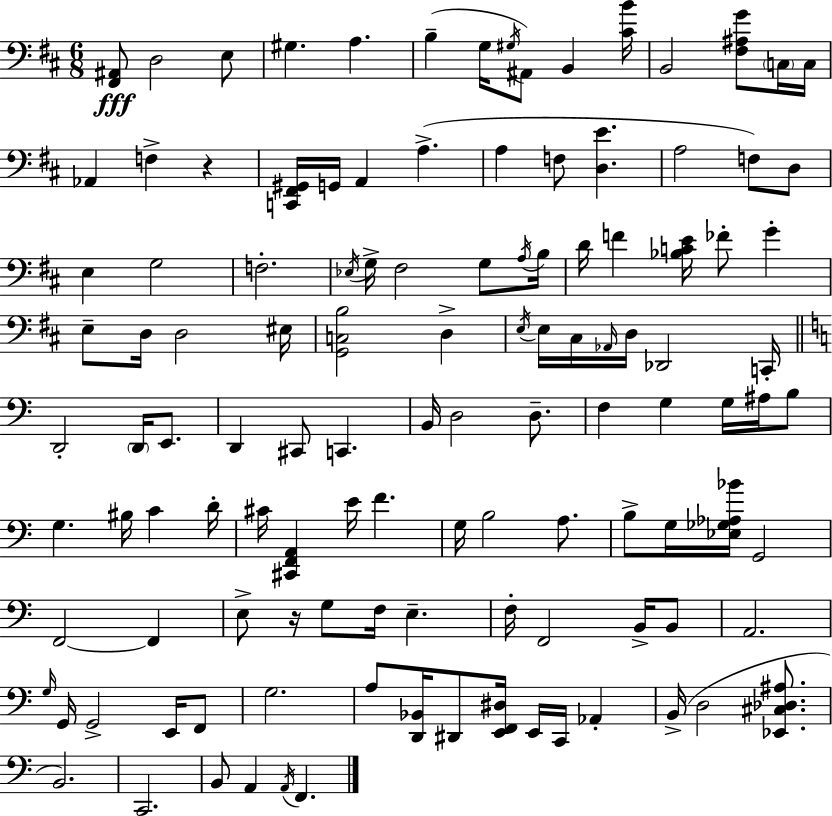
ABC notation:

X:1
T:
M:6/8
L:1/8
K:D clef=bass
!fff![F,,^A,,] D,4 E, | ^G,3 A,3 | (!tenuto!B,2 G,/2 {/^G,/2} ^A,,) B,,2 [CB]/2 | B,,4 [F,^A,G] =C,/2 =C,/2 |
_A,,2 !accent!=F,2 z2 | [=C,,F,,^G,,]/2 =G,,/2 A,,2 (!accent!A,3 | A,2 =F, [D,E]3 | A,4 =F,) D, |
E,2 G,4 | .=F,6 | {/_E,/2} !accent!G,/2 F,4 G, {/A,/2} B,/2 | D/2 =F2 [_B,=CE]/2 ._F .G2 |
!tenuto!E, D,/2 D,4 ^E,/2 | [G,,=C,B,]4 !accent!D,2 | {/E,/2} E,/2 C,/2 {_A,,/2} D,/2 _D,,4 .=C,,/2 ||
K:C clef=bass
.D,,4 D,,/2 E,,3/2 | D,,2 ^C,, =C,,3 | B,,/2 D,4 !tenuto!D,3/2 | F,2 G,2 G,/2 ^A,/2 B, |
G,3 ^B,/2 C2 .D/2 | ^C/2 [^C,,F,,A,,]2 E/2 F3 | G,/2 B,4 A,3/2 | !accent!B, G,/2 [_E,_G,_A,_B]/2 =G,,4 |
F,,4- F,,2 | !accent!E, z/2 G, F,/2 !tenuto!E,3 | .F,/2 F,,4 !accent!B,,/2 B,, | A,,6 |
{G,/2} G,,/2 !accent!G,,4 E,,/2 F,, | G,6 | A, [D,,_B,,]/2 ^D,, [E,,F,,^D,]/2 E,,/2 C,,/2 ._A,,2 | (!accent!B,,/2 D,4 [_E,,^C,_D,^A,]3/2 |
B,,6) | C,,6 | B,, A,,2 {/A,,/2} F,,3 |]